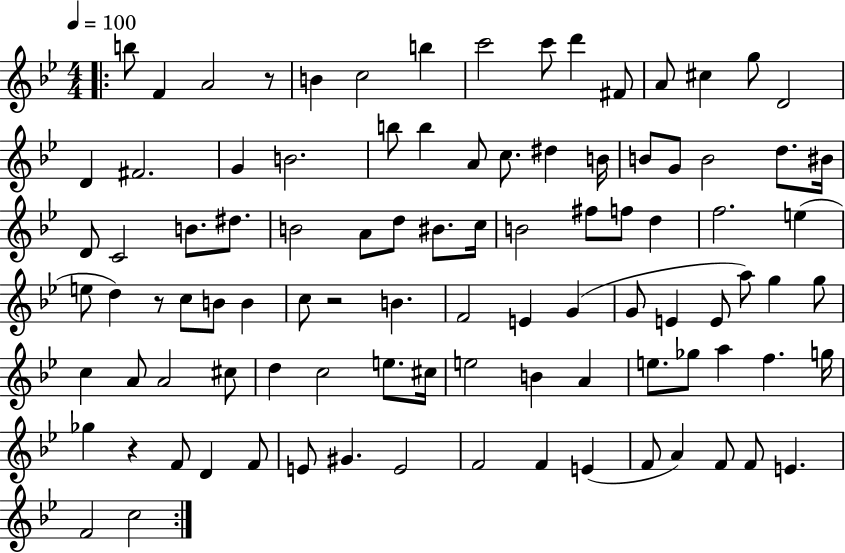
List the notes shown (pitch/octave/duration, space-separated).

B5/e F4/q A4/h R/e B4/q C5/h B5/q C6/h C6/e D6/q F#4/e A4/e C#5/q G5/e D4/h D4/q F#4/h. G4/q B4/h. B5/e B5/q A4/e C5/e. D#5/q B4/s B4/e G4/e B4/h D5/e. B#4/s D4/e C4/h B4/e. D#5/e. B4/h A4/e D5/e B#4/e. C5/s B4/h F#5/e F5/e D5/q F5/h. E5/q E5/e D5/q R/e C5/e B4/e B4/q C5/e R/h B4/q. F4/h E4/q G4/q G4/e E4/q E4/e A5/e G5/q G5/e C5/q A4/e A4/h C#5/e D5/q C5/h E5/e. C#5/s E5/h B4/q A4/q E5/e. Gb5/e A5/q F5/q. G5/s Gb5/q R/q F4/e D4/q F4/e E4/e G#4/q. E4/h F4/h F4/q E4/q F4/e A4/q F4/e F4/e E4/q. F4/h C5/h